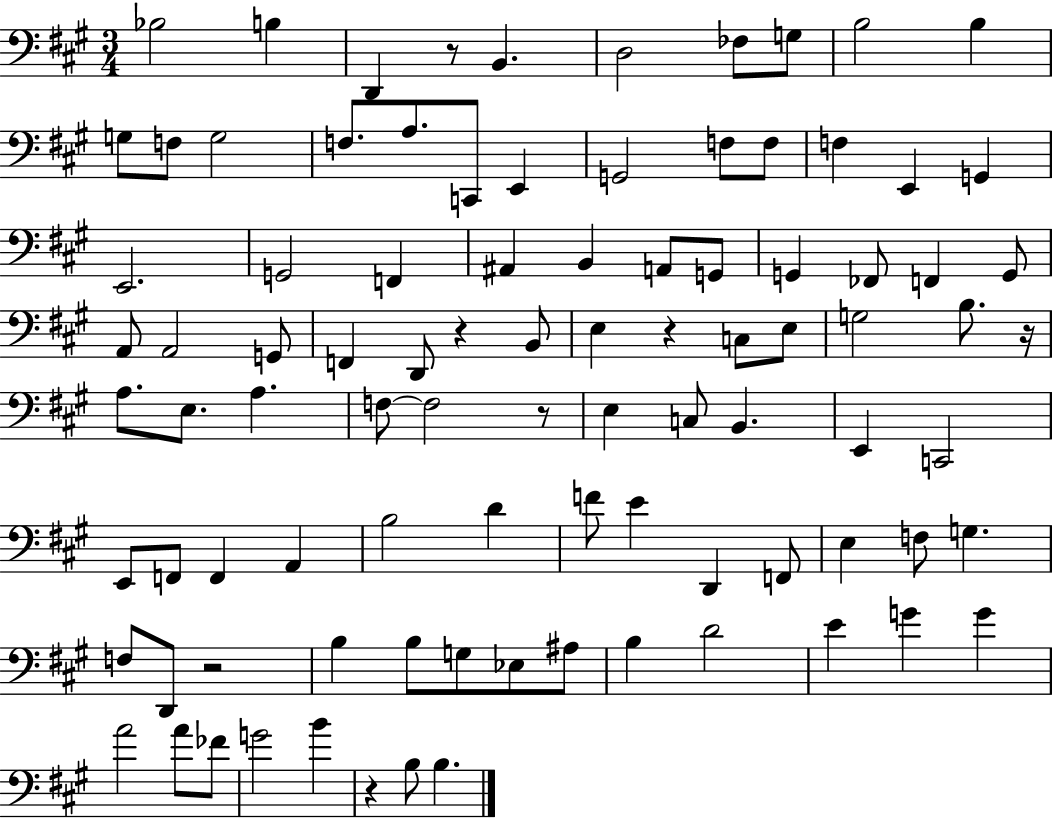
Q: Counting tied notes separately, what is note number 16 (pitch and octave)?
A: E2